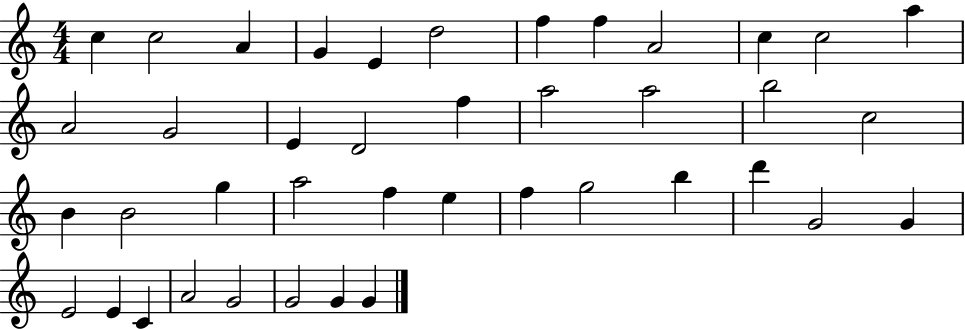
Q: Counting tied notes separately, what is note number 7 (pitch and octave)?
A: F5